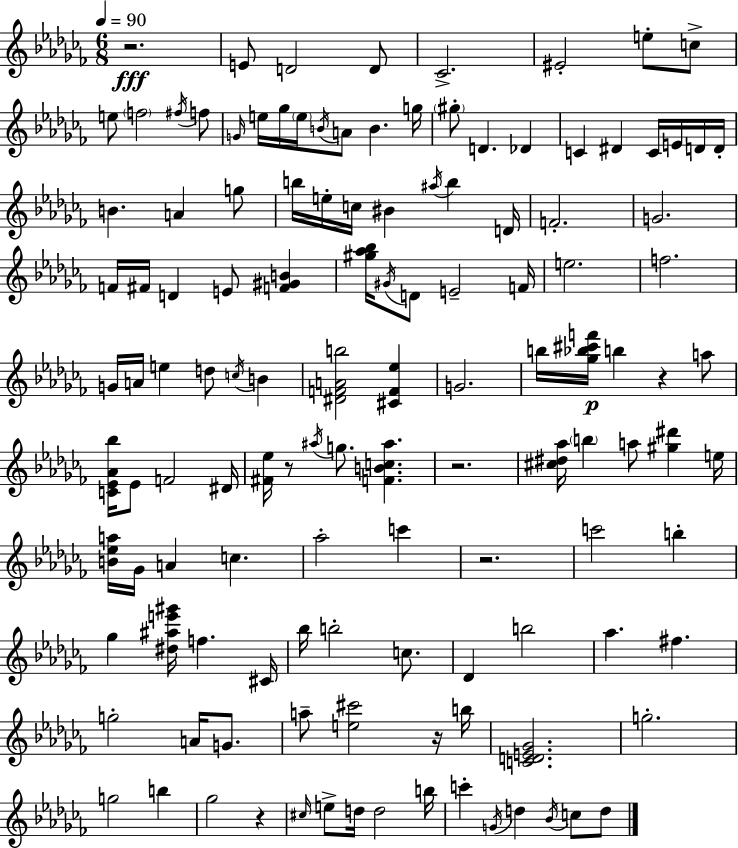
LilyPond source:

{
  \clef treble
  \numericTimeSignature
  \time 6/8
  \key aes \minor
  \tempo 4 = 90
  r2.\fff | e'8 d'2 d'8 | ces'2.-> | eis'2-. e''8-. c''8-> | \break e''8 \parenthesize f''2 \acciaccatura { fis''16 } f''8 | \grace { g'16 } e''16 ges''16 \parenthesize e''16 \acciaccatura { b'16 } a'8 b'4. g''16 | \parenthesize gis''8-. d'4. des'4 | c'4 dis'4 c'16 e'16 d'16 d'16-. | \break b'4. a'4 g''8 | b''16 e''16-. c''16 bis'4 \acciaccatura { ais''16 } b''4 d'16 | f'2.-. | g'2. | \break f'16 fis'16 d'4 e'8 <f' gis' b'>4 | <gis'' aes'' bes''>16 \acciaccatura { gis'16 } d'8 e'2-- f'16 | e''2. | f''2. | \break g'16 a'16 e''4 d''8 \acciaccatura { c''16 } b'4 | <dis' f' a' b''>2 <cis' f' ees''>4 | g'2. | b''16 <ges'' bes'' cis''' f'''>16\p b''4 r4 a''8 | \break <c' ees' aes' bes''>16 ees'8 f'2 dis'16 | <fis' ees''>16 r8 \acciaccatura { ais''16 } g''8. <f' b' c'' ais''>4. | r2. | <cis'' dis'' aes''>16 \parenthesize b''4 a''8 <gis'' dis'''>4 e''16 | \break <b' ees'' a''>16 ges'16 a'4 c''4. | aes''2-. c'''4 | r2. | c'''2 b''4-. | \break ges''4 <dis'' ais'' e''' gis'''>16 f''4. cis'16 | bes''16 b''2-. c''8. | des'4 b''2 | aes''4. fis''4. | \break g''2-. a'16 g'8. | a''8-- <e'' cis'''>2 r16 b''16 | <c' d' e' ges'>2. | g''2.-. | \break g''2 b''4 | ges''2 r4 | \grace { cis''16 } e''8-> d''16 d''2 b''16 | c'''4-. \acciaccatura { g'16 } d''4 \acciaccatura { bes'16 } c''8 d''8 | \break \bar "|."
}